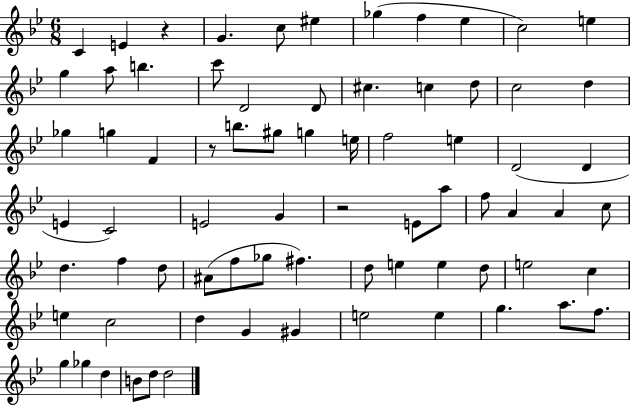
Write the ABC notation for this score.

X:1
T:
M:6/8
L:1/8
K:Bb
C2 =E2 z2 | G3 c ^e2 | (_g2 f2 e2 | c4) =e2 |
g2 a =b3 | c' D4 D | ^c3 =c2 d | c4 d2 |
_g2 =g2 F2 | z =b3/2 ^g =g2 =e/2 | f4 =e2 | (D4 D2 |
=E2 C4) | =E4 G2 | z4 =E a | f A2 A2 c |
d3 f2 d | (^A f _g ^f3) | d =e2 =e2 d | =e4 c2 |
=e2 c4 | d2 G2 ^G2 | =e4 =e2 | g3 a3/2 f3/2 |
g2 _g2 d2 | =B d d4 |]